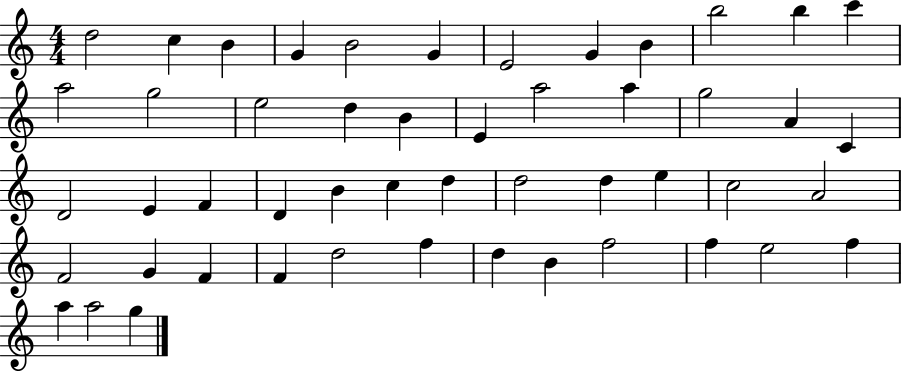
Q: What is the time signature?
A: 4/4